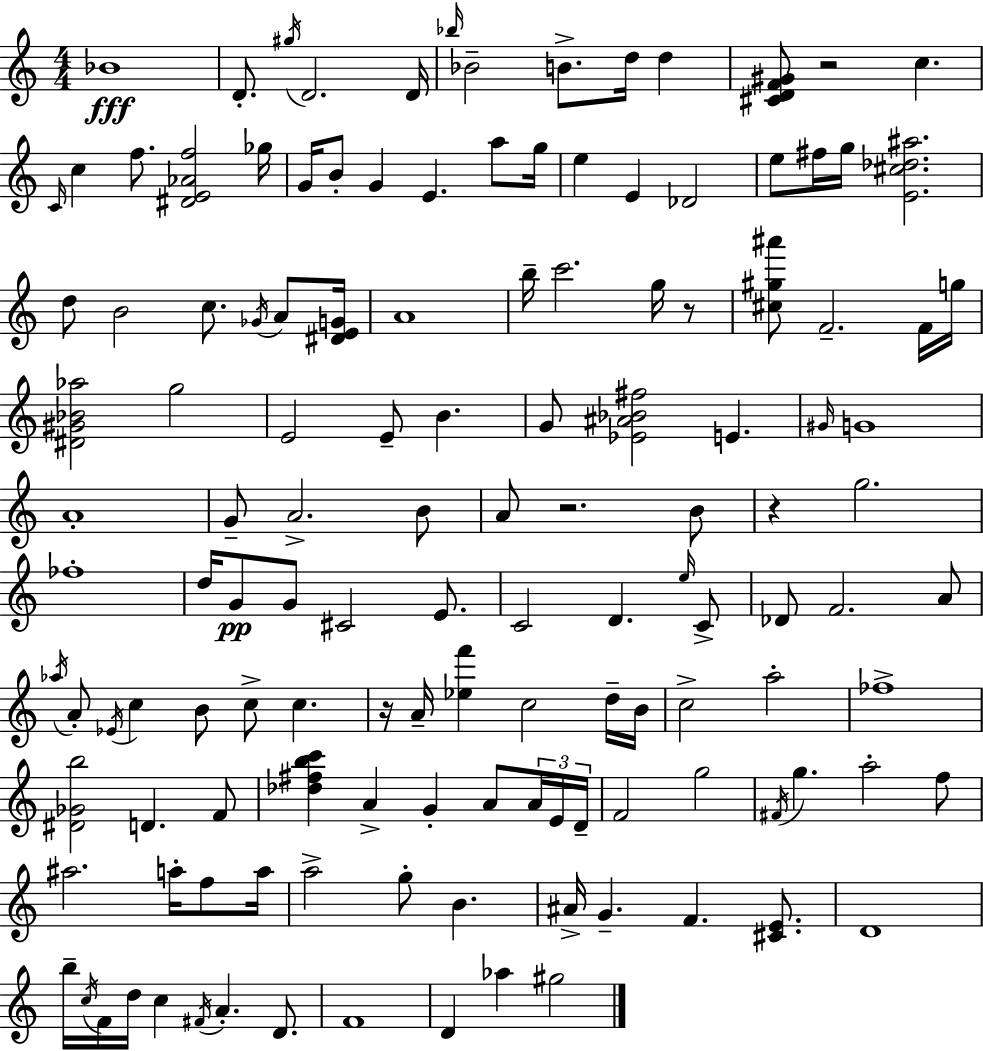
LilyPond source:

{
  \clef treble
  \numericTimeSignature
  \time 4/4
  \key c \major
  bes'1\fff | d'8.-. \acciaccatura { gis''16 } d'2. d'16 | \grace { bes''16 } bes'2-- b'8.-> d''16 d''4 | <cis' d' f' gis'>8 r2 c''4. | \break \grace { c'16 } c''4 f''8. <dis' e' aes' f''>2 ges''16 | g'16 b'8-. g'4 e'4. a''8 g''16 | e''4 e'4 des'2 | e''8 fis''16 g''16 <e' cis'' des'' ais''>2. | \break d''8 b'2 c''8. \acciaccatura { ges'16 } a'8 <dis' e' g'>16 | a'1 | b''16-- c'''2. g''16 r8 | <cis'' gis'' ais'''>8 f'2.-- f'16 g''16 | \break <dis' gis' bes' aes''>2 g''2 | e'2 e'8-- b'4. | g'8 <ees' ais' bes' fis''>2 e'4. | \grace { gis'16 } g'1 | \break a'1-. | g'8-- a'2.-> b'8 | a'8 r2. b'8 | r4 g''2. | \break fes''1-. | d''16 g'8\pp g'8 cis'2 e'8. | c'2 d'4. \grace { e''16 } c'8-> | des'8 f'2. a'8 | \break \acciaccatura { aes''16 } a'8-. \acciaccatura { ees'16 } c''4 b'8 c''8-> c''4. | r16 a'16-- <ees'' f'''>4 c''2 d''16-- b'16 | c''2-> a''2-. | fes''1-> | \break <dis' ges' b''>2 d'4. f'8 | <des'' fis'' b'' c'''>4 a'4-> g'4-. a'8 \tuplet 3/2 { a'16 e'16 d'16-- } | f'2 g''2 | \acciaccatura { fis'16 } g''4. a''2-. f''8 | \break ais''2. a''16-. f''8 a''16 | a''2-> g''8-. b'4. | ais'16-> g'4.-- f'4. <cis' e'>8. | d'1 | \break b''16-- \acciaccatura { c''16 } f'16 d''16 c''4 \acciaccatura { fis'16 } a'4.-. d'8. | f'1 | d'4 aes''4 gis''2 | \bar "|."
}